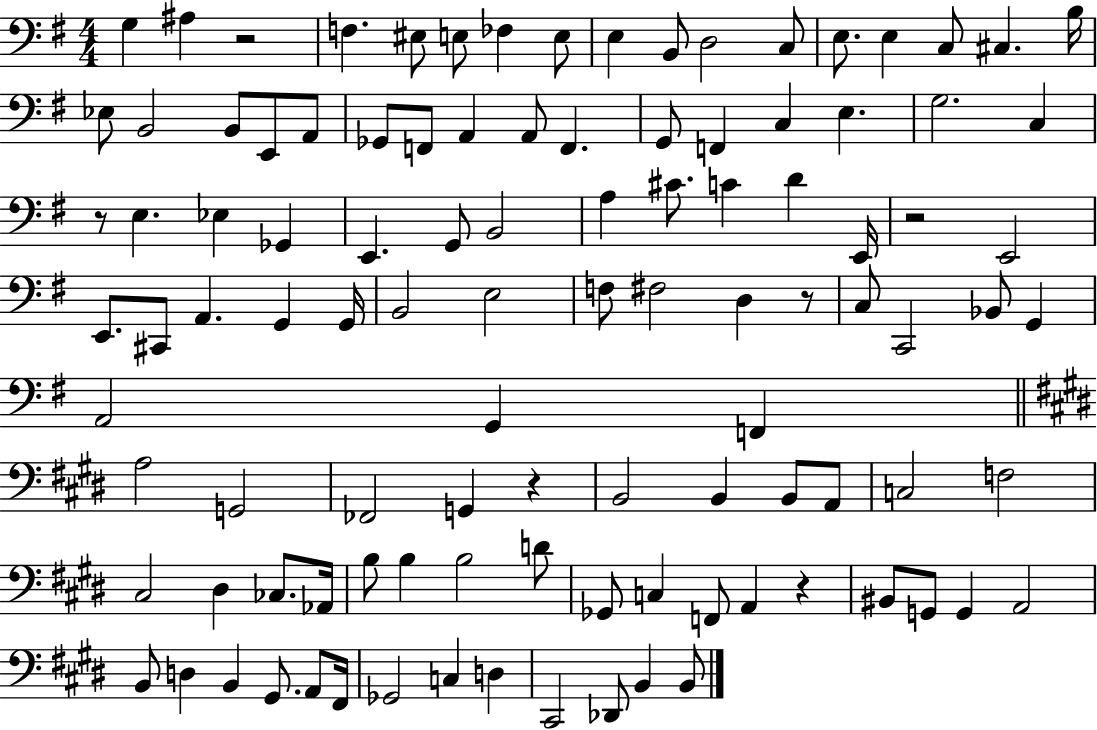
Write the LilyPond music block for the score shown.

{
  \clef bass
  \numericTimeSignature
  \time 4/4
  \key g \major
  g4 ais4 r2 | f4. eis8 e8 fes4 e8 | e4 b,8 d2 c8 | e8. e4 c8 cis4. b16 | \break ees8 b,2 b,8 e,8 a,8 | ges,8 f,8 a,4 a,8 f,4. | g,8 f,4 c4 e4. | g2. c4 | \break r8 e4. ees4 ges,4 | e,4. g,8 b,2 | a4 cis'8. c'4 d'4 e,16 | r2 e,2 | \break e,8. cis,8 a,4. g,4 g,16 | b,2 e2 | f8 fis2 d4 r8 | c8 c,2 bes,8 g,4 | \break a,2 g,4 f,4 | \bar "||" \break \key e \major a2 g,2 | fes,2 g,4 r4 | b,2 b,4 b,8 a,8 | c2 f2 | \break cis2 dis4 ces8. aes,16 | b8 b4 b2 d'8 | ges,8 c4 f,8 a,4 r4 | bis,8 g,8 g,4 a,2 | \break b,8 d4 b,4 gis,8. a,8 fis,16 | ges,2 c4 d4 | cis,2 des,8 b,4 b,8 | \bar "|."
}